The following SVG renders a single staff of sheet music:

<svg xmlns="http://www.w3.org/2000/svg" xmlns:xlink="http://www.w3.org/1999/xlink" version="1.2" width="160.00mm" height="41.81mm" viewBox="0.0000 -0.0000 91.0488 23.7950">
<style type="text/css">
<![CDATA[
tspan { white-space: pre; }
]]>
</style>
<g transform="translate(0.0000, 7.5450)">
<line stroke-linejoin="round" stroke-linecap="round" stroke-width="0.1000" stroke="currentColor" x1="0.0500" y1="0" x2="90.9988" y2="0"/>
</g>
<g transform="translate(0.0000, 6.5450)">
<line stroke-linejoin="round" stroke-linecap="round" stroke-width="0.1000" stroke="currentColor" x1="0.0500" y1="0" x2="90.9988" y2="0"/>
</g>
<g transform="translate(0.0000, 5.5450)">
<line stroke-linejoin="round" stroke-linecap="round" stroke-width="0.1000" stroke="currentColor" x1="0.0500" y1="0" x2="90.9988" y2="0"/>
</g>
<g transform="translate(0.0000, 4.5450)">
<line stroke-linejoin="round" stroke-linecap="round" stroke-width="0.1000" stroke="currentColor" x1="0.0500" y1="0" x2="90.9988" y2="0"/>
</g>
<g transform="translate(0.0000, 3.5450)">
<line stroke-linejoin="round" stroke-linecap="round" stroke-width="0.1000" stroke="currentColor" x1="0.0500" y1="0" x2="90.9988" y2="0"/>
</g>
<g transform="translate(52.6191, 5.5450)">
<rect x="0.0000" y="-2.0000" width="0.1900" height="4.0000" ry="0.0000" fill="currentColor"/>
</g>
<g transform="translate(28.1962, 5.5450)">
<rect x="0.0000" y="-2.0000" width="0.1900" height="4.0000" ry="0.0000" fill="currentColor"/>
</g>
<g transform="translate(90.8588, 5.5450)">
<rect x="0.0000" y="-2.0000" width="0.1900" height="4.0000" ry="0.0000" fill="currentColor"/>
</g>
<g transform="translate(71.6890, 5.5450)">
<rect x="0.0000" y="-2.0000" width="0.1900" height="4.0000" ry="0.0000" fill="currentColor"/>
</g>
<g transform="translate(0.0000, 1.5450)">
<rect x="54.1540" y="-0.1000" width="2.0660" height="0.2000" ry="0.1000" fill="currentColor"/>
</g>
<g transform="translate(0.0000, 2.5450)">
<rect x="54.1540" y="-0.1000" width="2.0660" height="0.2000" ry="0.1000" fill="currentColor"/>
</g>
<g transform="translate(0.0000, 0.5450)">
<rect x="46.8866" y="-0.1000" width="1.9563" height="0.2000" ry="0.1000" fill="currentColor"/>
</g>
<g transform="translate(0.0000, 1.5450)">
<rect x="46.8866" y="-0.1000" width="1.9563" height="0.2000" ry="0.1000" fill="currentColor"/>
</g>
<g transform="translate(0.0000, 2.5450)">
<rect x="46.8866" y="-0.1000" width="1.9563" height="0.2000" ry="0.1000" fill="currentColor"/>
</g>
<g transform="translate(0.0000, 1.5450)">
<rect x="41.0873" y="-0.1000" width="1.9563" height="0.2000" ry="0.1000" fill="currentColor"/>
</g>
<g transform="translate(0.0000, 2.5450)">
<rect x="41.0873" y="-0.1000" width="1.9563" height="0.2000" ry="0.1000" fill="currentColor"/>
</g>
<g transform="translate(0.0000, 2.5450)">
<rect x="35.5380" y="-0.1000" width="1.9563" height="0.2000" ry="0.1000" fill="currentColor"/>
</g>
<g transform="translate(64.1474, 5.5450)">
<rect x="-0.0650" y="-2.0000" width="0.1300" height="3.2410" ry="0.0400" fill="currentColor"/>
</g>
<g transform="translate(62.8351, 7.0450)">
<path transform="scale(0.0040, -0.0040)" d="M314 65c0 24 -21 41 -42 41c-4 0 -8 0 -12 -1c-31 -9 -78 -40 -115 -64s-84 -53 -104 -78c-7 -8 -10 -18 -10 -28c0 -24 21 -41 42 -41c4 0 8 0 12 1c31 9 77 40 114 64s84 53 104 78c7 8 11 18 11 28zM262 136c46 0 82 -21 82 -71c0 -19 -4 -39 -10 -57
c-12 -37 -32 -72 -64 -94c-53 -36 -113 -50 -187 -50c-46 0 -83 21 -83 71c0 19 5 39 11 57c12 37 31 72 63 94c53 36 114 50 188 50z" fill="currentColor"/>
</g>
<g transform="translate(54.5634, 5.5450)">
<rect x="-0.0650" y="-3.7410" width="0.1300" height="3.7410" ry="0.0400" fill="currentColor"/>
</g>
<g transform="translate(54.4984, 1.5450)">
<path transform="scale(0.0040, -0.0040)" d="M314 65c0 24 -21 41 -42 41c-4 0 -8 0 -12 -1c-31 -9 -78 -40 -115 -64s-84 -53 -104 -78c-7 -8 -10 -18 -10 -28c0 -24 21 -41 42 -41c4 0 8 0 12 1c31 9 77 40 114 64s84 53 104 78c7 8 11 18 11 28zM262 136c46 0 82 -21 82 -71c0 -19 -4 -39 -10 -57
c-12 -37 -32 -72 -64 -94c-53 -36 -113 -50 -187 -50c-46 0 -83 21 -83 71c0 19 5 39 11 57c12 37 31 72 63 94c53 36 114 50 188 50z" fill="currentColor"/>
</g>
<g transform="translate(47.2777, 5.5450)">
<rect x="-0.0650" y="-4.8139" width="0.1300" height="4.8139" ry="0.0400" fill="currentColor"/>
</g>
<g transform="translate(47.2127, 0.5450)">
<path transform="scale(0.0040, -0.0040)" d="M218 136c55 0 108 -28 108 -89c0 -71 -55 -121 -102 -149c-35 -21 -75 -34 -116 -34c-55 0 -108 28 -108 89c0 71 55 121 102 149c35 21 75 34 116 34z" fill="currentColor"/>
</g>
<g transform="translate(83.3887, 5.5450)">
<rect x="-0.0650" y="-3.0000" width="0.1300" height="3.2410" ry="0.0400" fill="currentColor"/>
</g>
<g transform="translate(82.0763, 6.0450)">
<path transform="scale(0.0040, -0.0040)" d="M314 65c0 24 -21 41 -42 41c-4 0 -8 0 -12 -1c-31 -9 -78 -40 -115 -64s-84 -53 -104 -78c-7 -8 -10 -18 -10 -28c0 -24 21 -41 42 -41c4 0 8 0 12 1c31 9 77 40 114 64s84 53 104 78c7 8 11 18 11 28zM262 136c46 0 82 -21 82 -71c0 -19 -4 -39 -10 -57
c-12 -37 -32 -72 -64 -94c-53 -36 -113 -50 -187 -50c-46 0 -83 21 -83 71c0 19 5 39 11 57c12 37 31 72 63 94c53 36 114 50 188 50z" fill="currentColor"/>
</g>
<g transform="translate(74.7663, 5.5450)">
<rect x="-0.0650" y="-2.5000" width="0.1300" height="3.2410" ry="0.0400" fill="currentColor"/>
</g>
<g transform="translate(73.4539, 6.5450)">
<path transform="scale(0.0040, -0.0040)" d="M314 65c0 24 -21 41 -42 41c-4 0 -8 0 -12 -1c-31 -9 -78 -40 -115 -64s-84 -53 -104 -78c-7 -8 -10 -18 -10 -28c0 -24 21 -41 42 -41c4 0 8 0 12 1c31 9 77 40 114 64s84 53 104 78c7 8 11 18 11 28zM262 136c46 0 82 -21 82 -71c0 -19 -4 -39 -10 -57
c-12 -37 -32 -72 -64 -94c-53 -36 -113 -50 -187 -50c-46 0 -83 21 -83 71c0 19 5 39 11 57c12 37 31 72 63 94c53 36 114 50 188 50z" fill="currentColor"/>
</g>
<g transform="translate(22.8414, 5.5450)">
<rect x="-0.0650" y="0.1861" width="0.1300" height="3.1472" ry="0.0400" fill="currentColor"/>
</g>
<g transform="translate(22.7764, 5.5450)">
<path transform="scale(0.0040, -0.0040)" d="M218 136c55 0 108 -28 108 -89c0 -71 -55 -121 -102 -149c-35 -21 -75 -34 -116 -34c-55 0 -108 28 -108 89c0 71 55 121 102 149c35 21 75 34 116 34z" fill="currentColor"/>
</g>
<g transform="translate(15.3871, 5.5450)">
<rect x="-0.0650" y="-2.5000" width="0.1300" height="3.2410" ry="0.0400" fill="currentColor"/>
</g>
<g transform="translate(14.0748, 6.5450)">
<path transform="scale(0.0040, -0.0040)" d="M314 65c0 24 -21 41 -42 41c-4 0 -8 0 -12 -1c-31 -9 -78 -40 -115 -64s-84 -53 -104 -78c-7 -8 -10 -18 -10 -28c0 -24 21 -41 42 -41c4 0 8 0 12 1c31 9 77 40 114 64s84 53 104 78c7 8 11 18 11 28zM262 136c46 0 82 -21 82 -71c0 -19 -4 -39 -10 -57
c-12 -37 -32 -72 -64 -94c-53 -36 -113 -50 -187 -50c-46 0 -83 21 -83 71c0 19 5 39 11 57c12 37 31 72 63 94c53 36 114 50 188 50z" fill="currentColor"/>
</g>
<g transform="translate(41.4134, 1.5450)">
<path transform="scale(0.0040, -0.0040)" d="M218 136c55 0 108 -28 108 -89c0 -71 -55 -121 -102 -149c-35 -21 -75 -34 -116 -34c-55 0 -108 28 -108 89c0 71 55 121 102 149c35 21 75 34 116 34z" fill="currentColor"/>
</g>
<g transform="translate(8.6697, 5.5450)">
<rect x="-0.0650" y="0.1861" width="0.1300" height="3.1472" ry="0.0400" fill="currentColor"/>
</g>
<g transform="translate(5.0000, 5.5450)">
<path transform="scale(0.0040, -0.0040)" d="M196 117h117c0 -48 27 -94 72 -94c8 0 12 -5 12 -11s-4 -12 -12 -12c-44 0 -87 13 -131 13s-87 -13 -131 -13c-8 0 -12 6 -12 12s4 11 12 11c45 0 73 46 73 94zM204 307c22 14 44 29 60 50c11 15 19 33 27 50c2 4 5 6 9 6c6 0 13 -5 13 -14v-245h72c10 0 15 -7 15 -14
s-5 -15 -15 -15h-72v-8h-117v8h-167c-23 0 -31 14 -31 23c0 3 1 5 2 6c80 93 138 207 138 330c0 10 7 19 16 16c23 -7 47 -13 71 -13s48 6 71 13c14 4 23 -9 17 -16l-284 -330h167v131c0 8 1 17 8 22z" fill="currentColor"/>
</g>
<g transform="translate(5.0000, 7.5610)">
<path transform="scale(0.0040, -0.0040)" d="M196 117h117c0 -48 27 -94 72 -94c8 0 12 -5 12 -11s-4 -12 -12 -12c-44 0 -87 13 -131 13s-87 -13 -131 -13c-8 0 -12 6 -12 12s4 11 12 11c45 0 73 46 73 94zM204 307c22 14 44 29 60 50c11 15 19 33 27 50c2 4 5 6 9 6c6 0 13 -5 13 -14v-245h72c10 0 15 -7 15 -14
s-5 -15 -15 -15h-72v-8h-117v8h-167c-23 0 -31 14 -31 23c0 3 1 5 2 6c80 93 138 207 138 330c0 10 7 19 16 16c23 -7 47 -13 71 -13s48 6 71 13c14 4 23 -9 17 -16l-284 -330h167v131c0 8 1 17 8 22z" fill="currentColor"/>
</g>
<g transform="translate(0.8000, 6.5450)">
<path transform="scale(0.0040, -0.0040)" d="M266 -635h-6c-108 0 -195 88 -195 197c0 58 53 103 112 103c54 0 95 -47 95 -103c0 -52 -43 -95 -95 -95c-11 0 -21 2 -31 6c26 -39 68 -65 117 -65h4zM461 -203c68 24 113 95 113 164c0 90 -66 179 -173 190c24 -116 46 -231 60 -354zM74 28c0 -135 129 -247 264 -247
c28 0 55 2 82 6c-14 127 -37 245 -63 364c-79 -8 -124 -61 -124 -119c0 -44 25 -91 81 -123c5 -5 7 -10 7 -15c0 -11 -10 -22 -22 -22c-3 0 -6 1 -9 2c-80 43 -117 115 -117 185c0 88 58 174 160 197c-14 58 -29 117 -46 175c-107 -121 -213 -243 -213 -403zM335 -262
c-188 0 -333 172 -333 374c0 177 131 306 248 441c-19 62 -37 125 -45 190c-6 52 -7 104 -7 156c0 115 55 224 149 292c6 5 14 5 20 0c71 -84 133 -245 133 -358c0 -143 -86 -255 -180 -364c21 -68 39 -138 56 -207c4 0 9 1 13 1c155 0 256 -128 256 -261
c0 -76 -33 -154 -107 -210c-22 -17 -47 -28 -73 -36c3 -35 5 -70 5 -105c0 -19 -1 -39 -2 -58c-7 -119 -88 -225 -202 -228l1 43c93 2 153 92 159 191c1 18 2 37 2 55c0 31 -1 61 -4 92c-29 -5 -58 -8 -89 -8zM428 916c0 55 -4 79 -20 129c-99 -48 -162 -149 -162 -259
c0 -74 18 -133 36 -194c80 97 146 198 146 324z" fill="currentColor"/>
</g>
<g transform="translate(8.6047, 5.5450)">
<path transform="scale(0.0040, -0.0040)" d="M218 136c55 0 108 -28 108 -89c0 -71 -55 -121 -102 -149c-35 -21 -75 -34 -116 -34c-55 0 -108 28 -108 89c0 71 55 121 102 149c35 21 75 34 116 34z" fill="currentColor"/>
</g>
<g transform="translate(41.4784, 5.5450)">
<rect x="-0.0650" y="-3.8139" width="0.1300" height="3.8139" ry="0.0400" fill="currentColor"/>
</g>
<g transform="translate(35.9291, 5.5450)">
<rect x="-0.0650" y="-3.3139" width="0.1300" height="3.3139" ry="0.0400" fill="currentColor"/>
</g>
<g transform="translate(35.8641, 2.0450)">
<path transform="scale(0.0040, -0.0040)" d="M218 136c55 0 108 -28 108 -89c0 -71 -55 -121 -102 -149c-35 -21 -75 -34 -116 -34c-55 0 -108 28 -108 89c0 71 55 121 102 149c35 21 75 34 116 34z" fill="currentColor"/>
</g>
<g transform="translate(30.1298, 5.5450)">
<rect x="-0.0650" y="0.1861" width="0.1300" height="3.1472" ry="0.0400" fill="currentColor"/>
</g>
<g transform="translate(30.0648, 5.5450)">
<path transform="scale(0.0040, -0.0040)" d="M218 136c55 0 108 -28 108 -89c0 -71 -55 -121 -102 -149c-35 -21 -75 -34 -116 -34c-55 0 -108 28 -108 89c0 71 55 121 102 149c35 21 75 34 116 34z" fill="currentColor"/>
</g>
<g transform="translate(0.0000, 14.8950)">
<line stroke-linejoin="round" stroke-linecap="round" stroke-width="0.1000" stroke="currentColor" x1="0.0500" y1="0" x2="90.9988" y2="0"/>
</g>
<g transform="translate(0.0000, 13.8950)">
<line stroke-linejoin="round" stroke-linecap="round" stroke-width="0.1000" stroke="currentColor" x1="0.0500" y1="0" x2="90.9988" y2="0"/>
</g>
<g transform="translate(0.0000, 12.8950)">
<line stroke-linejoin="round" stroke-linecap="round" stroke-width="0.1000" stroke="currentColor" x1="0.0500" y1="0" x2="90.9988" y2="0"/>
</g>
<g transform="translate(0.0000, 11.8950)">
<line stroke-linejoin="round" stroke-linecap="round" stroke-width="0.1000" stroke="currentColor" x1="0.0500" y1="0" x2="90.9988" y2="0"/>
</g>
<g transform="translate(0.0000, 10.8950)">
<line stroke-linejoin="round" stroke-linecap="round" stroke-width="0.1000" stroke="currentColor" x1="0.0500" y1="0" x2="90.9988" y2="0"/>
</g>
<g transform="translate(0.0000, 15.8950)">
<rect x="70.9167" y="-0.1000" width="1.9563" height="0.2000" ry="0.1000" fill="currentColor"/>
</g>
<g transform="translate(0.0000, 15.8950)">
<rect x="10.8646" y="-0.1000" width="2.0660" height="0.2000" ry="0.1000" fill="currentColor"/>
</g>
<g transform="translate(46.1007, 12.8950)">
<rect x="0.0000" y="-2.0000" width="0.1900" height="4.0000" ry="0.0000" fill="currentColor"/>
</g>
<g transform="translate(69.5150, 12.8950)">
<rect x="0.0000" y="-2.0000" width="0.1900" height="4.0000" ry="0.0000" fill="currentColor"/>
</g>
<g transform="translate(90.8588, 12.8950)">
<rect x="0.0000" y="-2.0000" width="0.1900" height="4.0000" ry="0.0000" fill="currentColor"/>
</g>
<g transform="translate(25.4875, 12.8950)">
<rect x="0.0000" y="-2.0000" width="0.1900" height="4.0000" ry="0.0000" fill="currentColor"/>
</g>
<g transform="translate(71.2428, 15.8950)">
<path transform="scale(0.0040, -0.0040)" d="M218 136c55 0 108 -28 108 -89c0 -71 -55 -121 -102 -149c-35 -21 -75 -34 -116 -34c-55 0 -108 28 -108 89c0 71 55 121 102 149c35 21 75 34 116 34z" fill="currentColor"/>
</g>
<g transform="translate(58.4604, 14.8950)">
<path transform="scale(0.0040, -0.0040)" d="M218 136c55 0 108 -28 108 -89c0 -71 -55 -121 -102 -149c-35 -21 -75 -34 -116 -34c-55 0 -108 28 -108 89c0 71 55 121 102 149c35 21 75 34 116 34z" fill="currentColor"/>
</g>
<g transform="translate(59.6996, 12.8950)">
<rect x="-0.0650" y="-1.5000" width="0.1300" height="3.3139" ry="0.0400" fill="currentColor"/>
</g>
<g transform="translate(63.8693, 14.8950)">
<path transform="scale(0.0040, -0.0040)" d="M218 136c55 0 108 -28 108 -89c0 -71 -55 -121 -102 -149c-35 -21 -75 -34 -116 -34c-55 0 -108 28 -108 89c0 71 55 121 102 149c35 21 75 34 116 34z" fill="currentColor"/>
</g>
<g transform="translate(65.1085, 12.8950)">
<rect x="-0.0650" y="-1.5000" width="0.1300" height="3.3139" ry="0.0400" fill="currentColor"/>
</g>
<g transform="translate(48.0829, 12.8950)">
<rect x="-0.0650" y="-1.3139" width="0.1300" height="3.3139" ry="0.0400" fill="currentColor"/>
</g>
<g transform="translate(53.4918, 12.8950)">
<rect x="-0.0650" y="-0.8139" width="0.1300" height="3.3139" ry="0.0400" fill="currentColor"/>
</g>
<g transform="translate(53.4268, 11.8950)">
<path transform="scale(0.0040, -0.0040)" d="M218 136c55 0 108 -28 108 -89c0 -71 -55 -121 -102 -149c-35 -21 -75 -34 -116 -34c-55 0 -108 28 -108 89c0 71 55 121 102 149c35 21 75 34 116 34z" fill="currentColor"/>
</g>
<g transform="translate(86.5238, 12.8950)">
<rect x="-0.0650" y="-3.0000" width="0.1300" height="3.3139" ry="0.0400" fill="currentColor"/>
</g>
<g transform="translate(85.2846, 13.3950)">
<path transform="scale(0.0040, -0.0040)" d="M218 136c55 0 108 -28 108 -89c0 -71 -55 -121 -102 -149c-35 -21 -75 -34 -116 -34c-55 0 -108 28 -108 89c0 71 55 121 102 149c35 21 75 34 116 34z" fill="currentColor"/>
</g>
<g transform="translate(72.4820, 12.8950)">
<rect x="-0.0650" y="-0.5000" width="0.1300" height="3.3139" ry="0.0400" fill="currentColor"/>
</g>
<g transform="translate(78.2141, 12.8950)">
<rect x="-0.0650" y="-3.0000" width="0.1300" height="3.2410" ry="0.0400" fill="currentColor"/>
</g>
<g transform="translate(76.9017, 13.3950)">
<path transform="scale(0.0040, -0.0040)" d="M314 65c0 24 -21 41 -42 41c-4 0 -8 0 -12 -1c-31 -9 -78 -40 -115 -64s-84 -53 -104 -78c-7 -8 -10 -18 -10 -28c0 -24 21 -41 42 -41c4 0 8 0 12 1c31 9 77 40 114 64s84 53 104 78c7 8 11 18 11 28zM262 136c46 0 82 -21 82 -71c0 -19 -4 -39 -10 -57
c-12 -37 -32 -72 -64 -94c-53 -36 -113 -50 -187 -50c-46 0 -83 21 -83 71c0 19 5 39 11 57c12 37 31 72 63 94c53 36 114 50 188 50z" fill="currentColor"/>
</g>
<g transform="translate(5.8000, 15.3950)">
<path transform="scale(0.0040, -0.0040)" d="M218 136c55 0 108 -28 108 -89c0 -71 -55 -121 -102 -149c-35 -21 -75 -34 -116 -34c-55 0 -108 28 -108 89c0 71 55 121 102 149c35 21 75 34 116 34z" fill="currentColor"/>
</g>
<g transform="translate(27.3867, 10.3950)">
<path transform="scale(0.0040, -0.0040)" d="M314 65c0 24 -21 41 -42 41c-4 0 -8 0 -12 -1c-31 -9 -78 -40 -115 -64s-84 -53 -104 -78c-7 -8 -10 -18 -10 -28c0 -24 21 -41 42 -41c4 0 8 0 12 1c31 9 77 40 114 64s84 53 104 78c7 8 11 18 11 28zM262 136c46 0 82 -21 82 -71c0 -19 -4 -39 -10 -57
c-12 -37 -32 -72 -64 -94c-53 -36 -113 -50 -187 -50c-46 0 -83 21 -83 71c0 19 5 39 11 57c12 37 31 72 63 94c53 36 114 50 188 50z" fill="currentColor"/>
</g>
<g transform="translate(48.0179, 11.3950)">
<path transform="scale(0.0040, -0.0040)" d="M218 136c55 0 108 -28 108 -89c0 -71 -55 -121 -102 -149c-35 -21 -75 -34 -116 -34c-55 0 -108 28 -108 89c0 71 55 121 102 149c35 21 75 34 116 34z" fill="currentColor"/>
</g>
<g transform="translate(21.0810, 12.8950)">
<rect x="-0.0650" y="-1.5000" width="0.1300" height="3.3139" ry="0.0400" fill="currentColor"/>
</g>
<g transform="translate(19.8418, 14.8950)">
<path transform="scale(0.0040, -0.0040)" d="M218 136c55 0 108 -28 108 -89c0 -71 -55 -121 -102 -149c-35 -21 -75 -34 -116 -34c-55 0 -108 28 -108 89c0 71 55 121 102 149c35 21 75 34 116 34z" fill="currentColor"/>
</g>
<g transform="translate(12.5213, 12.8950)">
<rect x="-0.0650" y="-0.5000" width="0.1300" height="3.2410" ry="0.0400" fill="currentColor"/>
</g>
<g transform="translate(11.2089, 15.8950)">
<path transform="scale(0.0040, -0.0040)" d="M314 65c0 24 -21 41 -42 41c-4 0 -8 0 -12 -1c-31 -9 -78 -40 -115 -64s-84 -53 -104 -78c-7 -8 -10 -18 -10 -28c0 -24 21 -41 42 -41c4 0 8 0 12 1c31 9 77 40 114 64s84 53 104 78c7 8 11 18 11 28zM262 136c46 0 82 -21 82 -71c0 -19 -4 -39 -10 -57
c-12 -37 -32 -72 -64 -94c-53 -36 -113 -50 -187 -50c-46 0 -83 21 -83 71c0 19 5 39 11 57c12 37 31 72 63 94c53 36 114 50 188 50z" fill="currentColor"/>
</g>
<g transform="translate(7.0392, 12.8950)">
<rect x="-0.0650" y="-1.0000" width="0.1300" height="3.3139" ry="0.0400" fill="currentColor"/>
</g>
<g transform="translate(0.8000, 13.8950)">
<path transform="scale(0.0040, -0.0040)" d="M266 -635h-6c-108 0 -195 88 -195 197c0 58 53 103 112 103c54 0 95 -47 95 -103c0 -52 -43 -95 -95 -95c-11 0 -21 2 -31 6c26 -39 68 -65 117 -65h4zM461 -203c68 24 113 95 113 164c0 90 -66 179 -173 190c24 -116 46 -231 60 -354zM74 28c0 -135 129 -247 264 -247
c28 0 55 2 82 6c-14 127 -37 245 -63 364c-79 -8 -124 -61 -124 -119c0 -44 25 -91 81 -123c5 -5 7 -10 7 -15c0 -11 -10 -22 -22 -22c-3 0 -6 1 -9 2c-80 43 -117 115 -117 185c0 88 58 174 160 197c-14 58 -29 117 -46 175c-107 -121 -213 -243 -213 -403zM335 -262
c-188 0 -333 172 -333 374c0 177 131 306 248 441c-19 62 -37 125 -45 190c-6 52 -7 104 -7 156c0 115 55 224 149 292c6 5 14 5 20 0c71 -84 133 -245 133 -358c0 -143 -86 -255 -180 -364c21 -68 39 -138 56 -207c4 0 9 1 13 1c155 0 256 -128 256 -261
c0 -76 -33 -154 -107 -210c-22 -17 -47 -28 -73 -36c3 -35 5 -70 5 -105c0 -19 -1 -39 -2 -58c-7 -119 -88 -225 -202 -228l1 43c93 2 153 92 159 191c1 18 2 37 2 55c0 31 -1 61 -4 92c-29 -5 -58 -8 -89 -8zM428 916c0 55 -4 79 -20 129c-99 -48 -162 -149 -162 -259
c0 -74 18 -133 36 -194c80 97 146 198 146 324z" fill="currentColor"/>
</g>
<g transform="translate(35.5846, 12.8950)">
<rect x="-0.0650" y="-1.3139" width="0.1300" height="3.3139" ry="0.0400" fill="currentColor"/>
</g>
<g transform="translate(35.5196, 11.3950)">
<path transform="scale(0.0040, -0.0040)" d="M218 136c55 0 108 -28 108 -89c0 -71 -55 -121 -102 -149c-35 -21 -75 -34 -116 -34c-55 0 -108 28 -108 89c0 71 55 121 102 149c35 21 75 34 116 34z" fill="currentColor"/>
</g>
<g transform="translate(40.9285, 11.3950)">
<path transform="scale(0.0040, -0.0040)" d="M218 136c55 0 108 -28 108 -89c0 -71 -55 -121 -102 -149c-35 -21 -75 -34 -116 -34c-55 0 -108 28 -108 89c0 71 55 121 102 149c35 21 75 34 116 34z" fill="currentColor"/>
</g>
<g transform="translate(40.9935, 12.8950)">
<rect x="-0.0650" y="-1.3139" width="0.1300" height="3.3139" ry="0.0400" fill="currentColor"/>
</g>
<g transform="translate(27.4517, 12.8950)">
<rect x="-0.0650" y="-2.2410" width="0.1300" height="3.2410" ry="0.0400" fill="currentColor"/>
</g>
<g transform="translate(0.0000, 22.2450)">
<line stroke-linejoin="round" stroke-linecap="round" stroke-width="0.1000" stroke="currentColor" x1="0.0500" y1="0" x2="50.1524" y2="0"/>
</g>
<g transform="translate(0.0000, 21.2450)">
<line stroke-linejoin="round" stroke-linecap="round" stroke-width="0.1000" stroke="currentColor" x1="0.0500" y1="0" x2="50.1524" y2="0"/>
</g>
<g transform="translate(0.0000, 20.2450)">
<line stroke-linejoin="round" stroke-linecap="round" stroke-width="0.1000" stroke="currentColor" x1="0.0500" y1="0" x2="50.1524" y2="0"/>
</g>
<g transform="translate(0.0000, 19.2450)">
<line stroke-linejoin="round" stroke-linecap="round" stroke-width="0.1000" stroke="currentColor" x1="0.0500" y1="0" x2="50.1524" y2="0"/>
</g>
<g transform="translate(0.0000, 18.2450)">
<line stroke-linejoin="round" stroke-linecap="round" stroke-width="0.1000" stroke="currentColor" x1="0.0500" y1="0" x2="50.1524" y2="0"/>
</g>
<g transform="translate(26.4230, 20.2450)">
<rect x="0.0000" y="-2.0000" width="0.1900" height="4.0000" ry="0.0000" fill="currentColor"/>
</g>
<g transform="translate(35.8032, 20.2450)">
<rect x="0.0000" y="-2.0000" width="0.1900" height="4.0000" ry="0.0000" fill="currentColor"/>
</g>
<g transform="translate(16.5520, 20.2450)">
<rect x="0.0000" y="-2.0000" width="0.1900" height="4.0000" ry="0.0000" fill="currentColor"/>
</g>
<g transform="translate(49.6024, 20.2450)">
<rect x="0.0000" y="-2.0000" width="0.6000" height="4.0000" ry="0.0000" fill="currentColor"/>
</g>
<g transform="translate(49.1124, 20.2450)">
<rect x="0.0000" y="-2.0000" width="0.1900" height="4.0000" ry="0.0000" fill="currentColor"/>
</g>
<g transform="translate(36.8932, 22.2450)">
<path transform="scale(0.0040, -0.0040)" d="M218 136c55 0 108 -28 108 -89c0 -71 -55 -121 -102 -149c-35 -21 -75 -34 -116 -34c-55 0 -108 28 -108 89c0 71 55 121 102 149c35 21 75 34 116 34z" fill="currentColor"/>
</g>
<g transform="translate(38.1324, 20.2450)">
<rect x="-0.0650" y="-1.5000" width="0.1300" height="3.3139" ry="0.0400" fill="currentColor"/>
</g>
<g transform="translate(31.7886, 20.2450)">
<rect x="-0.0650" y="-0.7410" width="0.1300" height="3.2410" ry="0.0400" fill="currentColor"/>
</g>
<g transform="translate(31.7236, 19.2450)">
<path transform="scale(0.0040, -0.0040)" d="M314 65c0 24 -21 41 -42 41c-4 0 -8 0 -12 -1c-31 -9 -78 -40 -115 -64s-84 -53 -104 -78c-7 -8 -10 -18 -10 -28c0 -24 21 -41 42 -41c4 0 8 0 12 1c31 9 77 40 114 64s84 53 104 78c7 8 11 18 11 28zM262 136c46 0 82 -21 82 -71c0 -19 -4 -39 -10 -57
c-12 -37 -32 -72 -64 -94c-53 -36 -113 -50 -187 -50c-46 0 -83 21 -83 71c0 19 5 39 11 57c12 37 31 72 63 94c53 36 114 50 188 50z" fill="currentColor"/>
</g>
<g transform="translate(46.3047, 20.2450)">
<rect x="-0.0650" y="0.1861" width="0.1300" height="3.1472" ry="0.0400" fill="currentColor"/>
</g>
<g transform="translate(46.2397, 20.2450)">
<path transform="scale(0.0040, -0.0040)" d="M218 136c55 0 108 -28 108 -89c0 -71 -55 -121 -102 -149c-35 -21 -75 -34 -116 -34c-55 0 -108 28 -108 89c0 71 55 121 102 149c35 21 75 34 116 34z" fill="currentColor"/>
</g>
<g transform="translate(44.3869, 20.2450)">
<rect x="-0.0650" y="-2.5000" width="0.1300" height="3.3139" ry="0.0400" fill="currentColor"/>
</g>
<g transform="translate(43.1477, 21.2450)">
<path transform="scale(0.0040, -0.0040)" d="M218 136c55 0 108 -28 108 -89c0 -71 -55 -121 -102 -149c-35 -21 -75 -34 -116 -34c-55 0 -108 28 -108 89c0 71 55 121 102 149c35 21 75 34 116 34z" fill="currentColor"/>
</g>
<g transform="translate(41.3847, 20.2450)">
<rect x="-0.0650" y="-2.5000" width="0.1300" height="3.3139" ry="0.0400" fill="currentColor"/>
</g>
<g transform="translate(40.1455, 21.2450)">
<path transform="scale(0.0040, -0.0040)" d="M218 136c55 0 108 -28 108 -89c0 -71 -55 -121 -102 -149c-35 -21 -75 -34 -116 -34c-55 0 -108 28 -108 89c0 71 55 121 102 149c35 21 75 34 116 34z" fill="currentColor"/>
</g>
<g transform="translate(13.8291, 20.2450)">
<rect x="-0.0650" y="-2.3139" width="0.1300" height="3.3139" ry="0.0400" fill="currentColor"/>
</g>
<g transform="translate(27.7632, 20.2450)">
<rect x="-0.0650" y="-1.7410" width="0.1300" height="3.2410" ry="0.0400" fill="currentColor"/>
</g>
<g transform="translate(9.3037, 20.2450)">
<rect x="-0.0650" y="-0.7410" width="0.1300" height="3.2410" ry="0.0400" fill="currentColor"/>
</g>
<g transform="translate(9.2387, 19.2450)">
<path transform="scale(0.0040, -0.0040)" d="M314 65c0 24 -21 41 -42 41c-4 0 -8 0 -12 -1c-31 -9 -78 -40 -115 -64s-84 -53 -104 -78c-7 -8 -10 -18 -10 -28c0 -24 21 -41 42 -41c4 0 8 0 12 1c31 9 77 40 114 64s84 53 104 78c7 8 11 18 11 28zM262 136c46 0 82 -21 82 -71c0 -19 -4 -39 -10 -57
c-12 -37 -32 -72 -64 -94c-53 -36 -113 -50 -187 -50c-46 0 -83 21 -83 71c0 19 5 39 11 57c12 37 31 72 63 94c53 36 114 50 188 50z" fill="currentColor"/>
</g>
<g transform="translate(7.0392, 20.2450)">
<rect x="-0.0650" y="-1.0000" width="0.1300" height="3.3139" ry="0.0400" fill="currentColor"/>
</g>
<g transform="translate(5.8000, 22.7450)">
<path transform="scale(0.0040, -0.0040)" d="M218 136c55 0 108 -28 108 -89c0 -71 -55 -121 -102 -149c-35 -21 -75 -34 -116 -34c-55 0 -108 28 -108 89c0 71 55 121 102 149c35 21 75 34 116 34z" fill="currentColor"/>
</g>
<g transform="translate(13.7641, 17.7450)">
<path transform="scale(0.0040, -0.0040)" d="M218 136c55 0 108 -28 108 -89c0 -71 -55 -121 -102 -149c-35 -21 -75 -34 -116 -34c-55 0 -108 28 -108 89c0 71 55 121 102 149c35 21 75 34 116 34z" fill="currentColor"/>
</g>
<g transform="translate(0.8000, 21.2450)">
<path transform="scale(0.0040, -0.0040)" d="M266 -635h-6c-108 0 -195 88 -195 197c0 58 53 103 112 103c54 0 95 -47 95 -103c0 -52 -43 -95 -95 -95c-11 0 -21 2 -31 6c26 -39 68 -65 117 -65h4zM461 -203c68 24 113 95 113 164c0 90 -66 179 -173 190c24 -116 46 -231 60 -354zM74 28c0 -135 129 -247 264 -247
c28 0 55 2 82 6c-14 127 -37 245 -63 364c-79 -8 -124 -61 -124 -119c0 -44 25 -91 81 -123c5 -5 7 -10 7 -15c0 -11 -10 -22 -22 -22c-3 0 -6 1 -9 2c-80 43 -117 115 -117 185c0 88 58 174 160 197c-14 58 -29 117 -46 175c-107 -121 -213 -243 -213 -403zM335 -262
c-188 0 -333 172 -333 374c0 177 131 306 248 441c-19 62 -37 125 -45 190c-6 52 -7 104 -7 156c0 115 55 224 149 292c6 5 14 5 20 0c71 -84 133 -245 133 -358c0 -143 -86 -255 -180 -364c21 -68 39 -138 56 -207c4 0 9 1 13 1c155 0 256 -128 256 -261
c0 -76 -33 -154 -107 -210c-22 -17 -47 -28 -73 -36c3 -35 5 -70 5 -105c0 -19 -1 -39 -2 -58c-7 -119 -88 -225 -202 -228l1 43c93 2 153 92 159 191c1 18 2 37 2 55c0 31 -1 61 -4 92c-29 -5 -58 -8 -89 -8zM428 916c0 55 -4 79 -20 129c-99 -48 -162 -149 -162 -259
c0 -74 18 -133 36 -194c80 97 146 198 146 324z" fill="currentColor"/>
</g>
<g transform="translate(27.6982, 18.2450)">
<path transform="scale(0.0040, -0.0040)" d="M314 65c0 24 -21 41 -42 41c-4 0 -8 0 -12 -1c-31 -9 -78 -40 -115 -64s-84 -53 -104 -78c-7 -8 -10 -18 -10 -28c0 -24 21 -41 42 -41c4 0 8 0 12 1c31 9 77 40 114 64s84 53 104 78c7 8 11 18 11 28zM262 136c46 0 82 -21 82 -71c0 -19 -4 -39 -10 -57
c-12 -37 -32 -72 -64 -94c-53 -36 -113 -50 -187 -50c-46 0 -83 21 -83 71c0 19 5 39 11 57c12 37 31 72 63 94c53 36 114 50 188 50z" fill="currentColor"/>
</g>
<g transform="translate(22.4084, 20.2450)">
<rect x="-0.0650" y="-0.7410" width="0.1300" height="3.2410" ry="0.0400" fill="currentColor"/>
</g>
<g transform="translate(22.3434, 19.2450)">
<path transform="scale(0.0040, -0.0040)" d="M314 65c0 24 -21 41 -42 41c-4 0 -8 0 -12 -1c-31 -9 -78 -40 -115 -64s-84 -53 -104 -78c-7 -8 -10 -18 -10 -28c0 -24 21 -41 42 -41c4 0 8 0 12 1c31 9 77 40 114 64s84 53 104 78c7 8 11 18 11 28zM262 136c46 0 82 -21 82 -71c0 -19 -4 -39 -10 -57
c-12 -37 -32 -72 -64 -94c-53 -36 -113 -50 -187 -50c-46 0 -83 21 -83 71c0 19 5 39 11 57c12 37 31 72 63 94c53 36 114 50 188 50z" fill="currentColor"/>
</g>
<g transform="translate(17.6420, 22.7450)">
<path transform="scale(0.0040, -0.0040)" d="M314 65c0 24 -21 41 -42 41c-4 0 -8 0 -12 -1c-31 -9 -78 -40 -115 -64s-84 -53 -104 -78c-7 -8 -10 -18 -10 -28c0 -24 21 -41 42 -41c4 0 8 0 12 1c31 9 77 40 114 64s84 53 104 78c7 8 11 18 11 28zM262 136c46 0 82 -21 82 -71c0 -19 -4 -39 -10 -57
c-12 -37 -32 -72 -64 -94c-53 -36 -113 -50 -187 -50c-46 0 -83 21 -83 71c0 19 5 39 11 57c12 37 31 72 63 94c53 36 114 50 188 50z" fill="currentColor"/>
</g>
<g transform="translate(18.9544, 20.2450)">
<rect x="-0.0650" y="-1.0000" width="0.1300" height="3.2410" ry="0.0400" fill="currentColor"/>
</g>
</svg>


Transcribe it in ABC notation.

X:1
T:
M:4/4
L:1/8
K:C
B2 G4 B2 | B2 b2 c'2 e'2 | c'4 F4 | G4 A4 |
D2 C4 E2 | g4 e2 e2 | e2 d2 E2 E2 | C2 A4 A2 |
D2 d4 g2 | D4 d4 | f4 d4 | E2 G2 G2 B2 |]